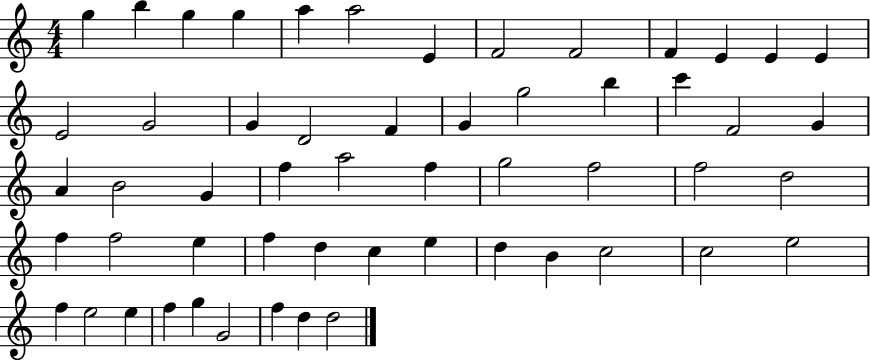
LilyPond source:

{
  \clef treble
  \numericTimeSignature
  \time 4/4
  \key c \major
  g''4 b''4 g''4 g''4 | a''4 a''2 e'4 | f'2 f'2 | f'4 e'4 e'4 e'4 | \break e'2 g'2 | g'4 d'2 f'4 | g'4 g''2 b''4 | c'''4 f'2 g'4 | \break a'4 b'2 g'4 | f''4 a''2 f''4 | g''2 f''2 | f''2 d''2 | \break f''4 f''2 e''4 | f''4 d''4 c''4 e''4 | d''4 b'4 c''2 | c''2 e''2 | \break f''4 e''2 e''4 | f''4 g''4 g'2 | f''4 d''4 d''2 | \bar "|."
}